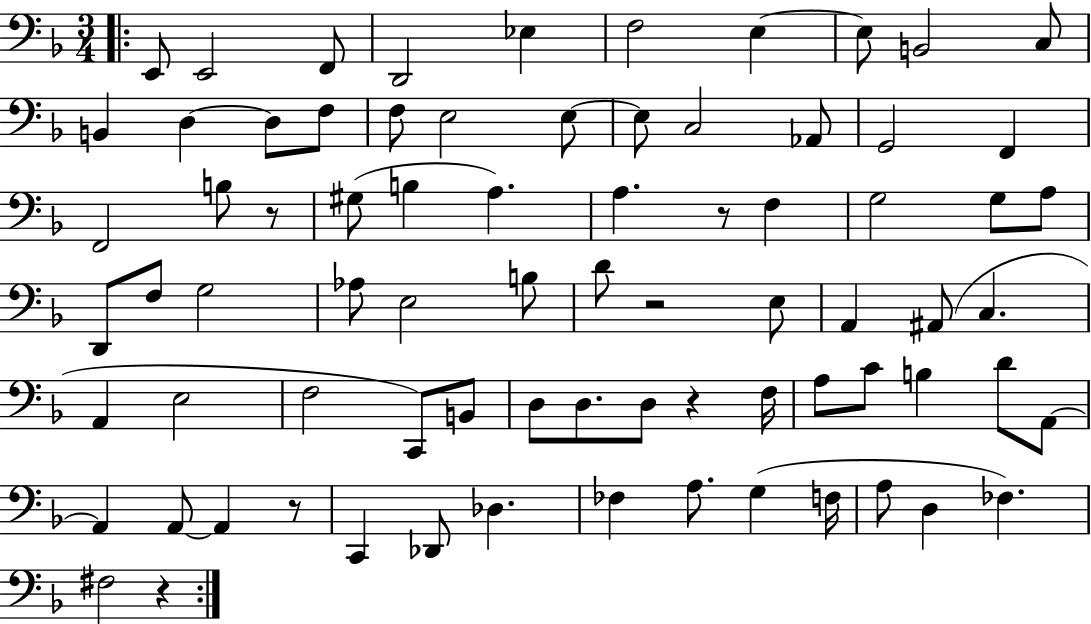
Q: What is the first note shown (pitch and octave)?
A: E2